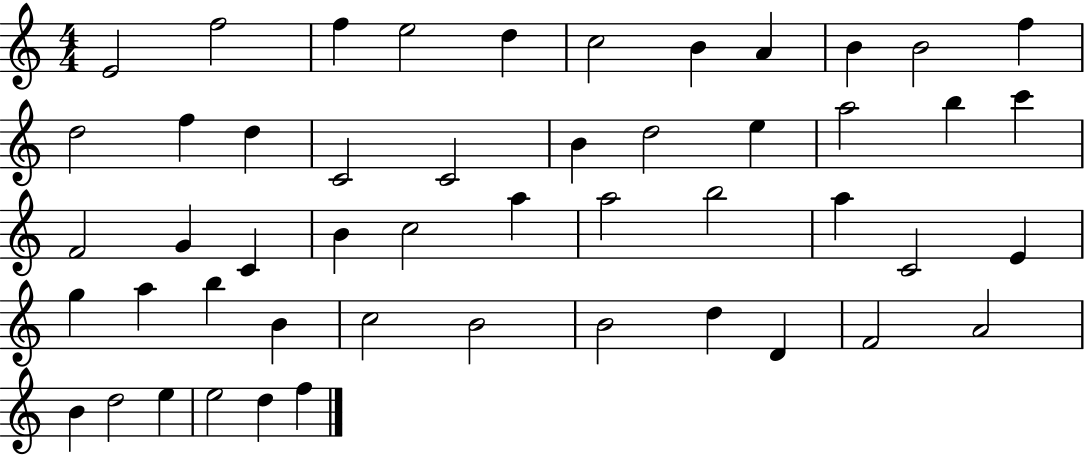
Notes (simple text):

E4/h F5/h F5/q E5/h D5/q C5/h B4/q A4/q B4/q B4/h F5/q D5/h F5/q D5/q C4/h C4/h B4/q D5/h E5/q A5/h B5/q C6/q F4/h G4/q C4/q B4/q C5/h A5/q A5/h B5/h A5/q C4/h E4/q G5/q A5/q B5/q B4/q C5/h B4/h B4/h D5/q D4/q F4/h A4/h B4/q D5/h E5/q E5/h D5/q F5/q